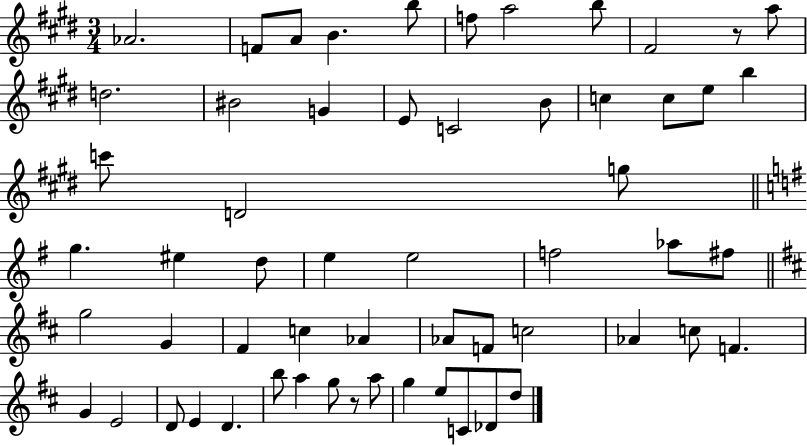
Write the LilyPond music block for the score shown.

{
  \clef treble
  \numericTimeSignature
  \time 3/4
  \key e \major
  aes'2. | f'8 a'8 b'4. b''8 | f''8 a''2 b''8 | fis'2 r8 a''8 | \break d''2. | bis'2 g'4 | e'8 c'2 b'8 | c''4 c''8 e''8 b''4 | \break c'''8 d'2 g''8 | \bar "||" \break \key g \major g''4. eis''4 d''8 | e''4 e''2 | f''2 aes''8 fis''8 | \bar "||" \break \key d \major g''2 g'4 | fis'4 c''4 aes'4 | aes'8 f'8 c''2 | aes'4 c''8 f'4. | \break g'4 e'2 | d'8 e'4 d'4. | b''8 a''4 g''8 r8 a''8 | g''4 e''8 c'8 des'8 d''8 | \break \bar "|."
}